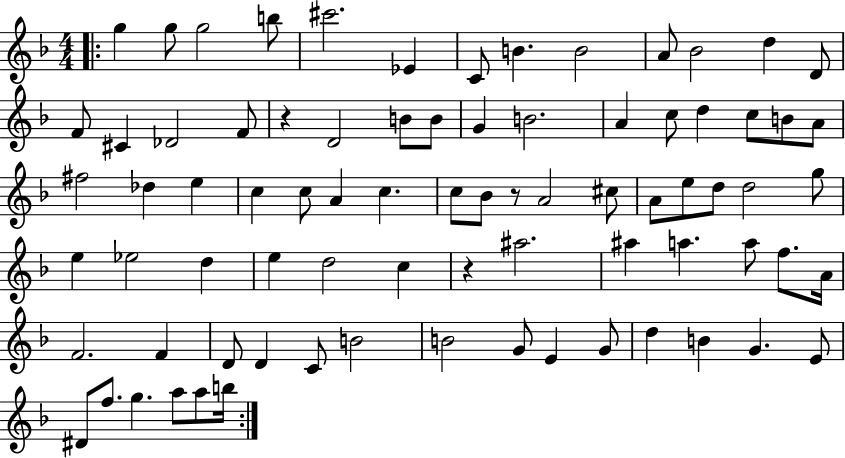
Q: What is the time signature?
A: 4/4